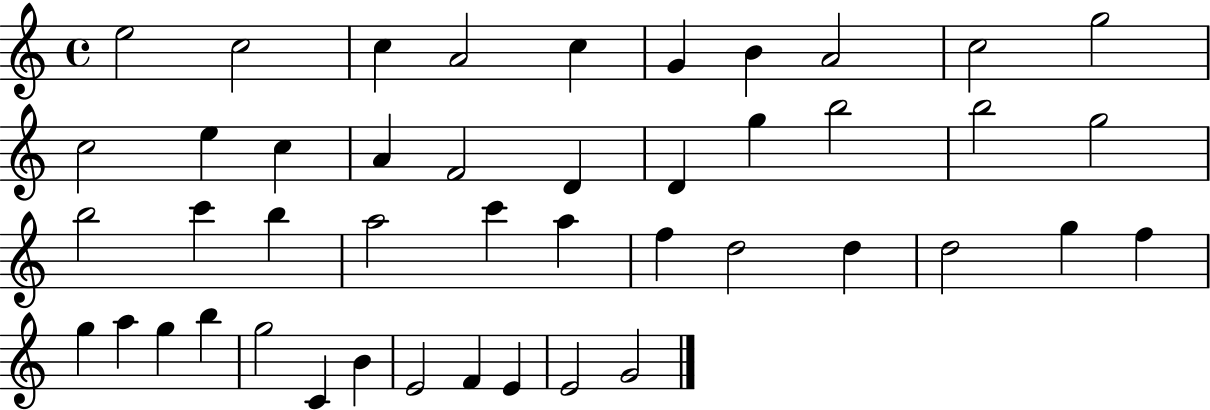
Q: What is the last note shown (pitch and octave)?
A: G4